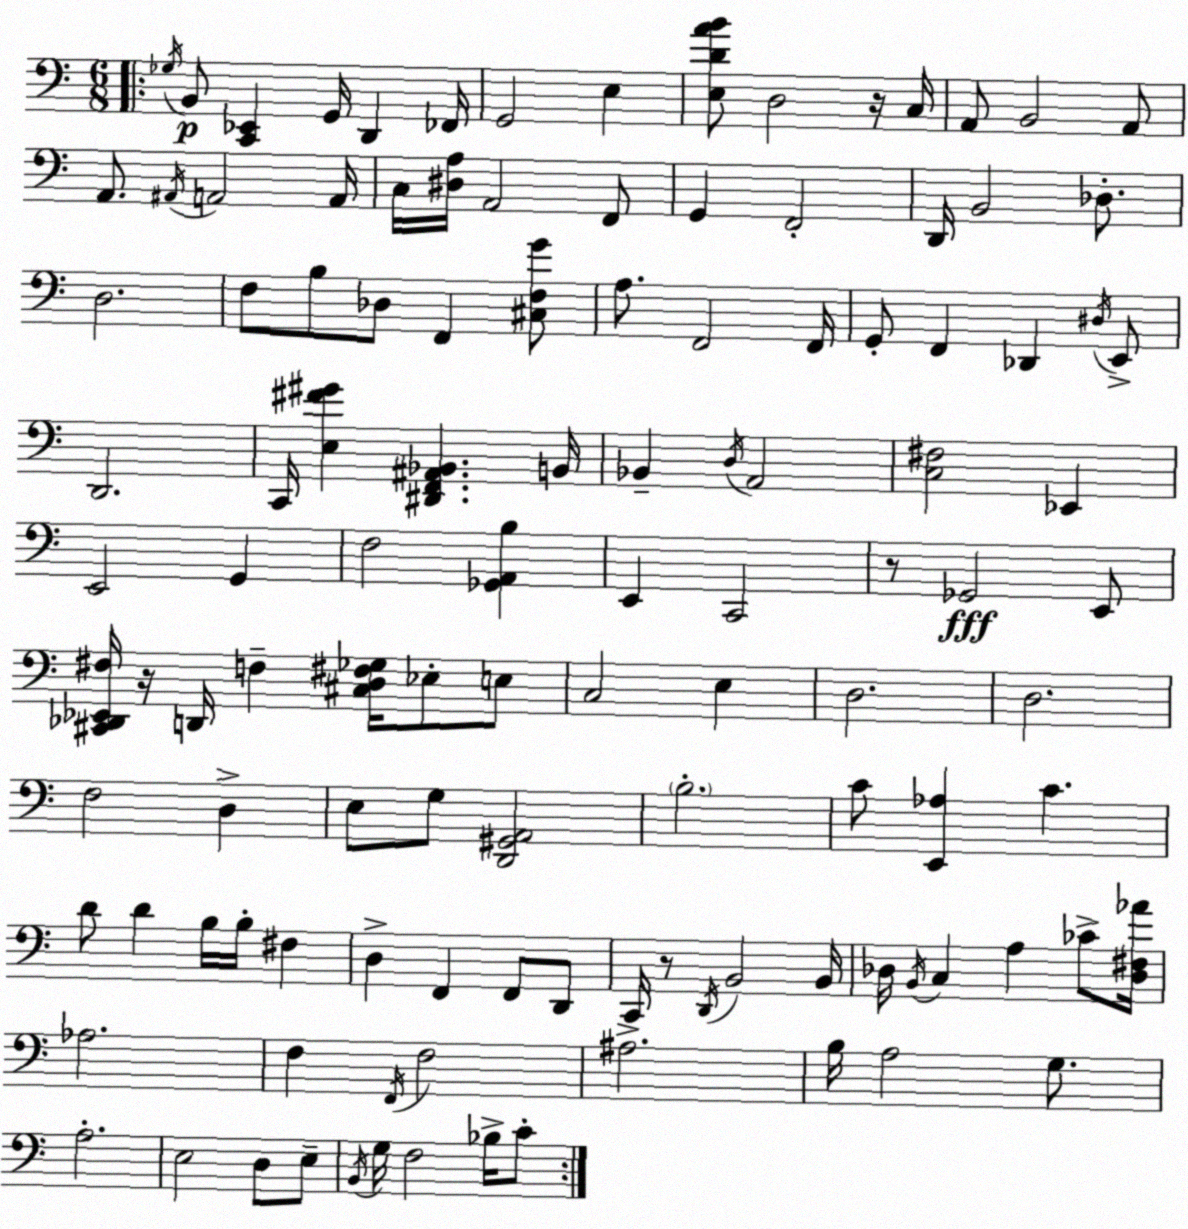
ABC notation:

X:1
T:
M:6/8
L:1/8
K:Am clef=bass
|: {/_G,/2} !p!B,, [C,,_E,,]2 =G,,/2 D,,2 _F,,/2 | G,,4 E,2 | [E,DAB] D,4 z/2 C,/2 | A,, B,,4 A,, |
A,,3/2 {/^A,,/2} =A,,4 =A,,/2 | C,/2 [^D,A,]/2 A,,4 F,, | G,,2 .F,,4 | D,,/2 B,,4 ._D,3/2 |
D,6 | F, B, _D, F,,2 [^C,F,G] | A,3/2 F,,4 F,,/2 | .G,, F,,2 _D,,2 {/^D,/2} !accent!E,, |
D,,6 | C,,/2 [E,^F^G]2 [^D,,=F,,^A,,_B,,]3 =B,,/2 | !tenuto!_B,,2 {/D,/2} A,,4 | [C,^F,]4 _E,,2 |
E,,4 G,,2 | F,4 [_G,,A,,B,]2 | E,,2 C,,4 | z !fff!_G,,4 E,, |
[^C,,_D,,_E,,^F,]/2 z/2 =D,,/2 !tenuto!=F,2 [^C,=D,^F,_G,]/2 ._E, =E, | C,4 E,2 | D,6 | D,6 |
F,4 !accent!D,2 | E, G, [D,,^G,,A,,]4 | .B,6 | C [E,,_A,]2 C3 |
D D2 B,/2 .B,/2 ^F,2 | !accent!D,2 F,,2 F,, D,, | C,,/2 z {/D,,/2} B,,4 B,,/2 | _D,/2 {/B,,/2} C,2 A,2 !accent!_C [_D,^F,_A]/2 |
_A,6 | F,2 {/F,,/2} F,4 | !accent!^A,6 | B,/2 A,4 G,3/2 |
.A,6 | E,4 D, !tenuto!E, | {/B,,/2} G,/2 F,4 !accent!_B,/2 .C :|